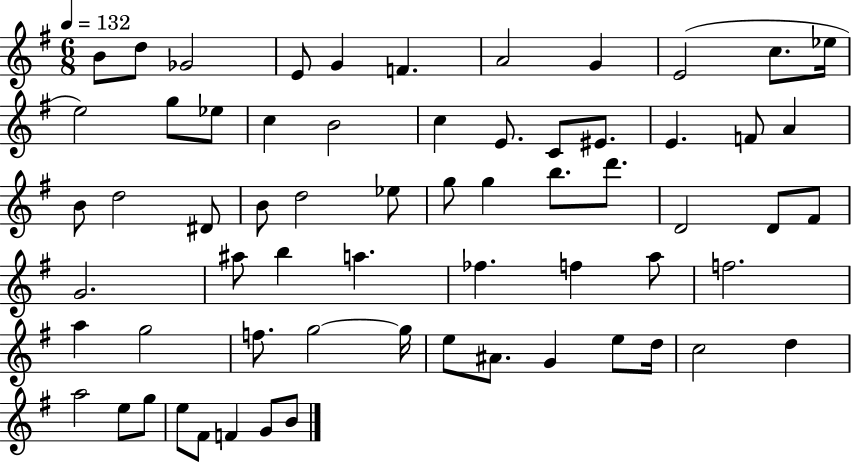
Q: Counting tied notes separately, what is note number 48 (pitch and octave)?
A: G5